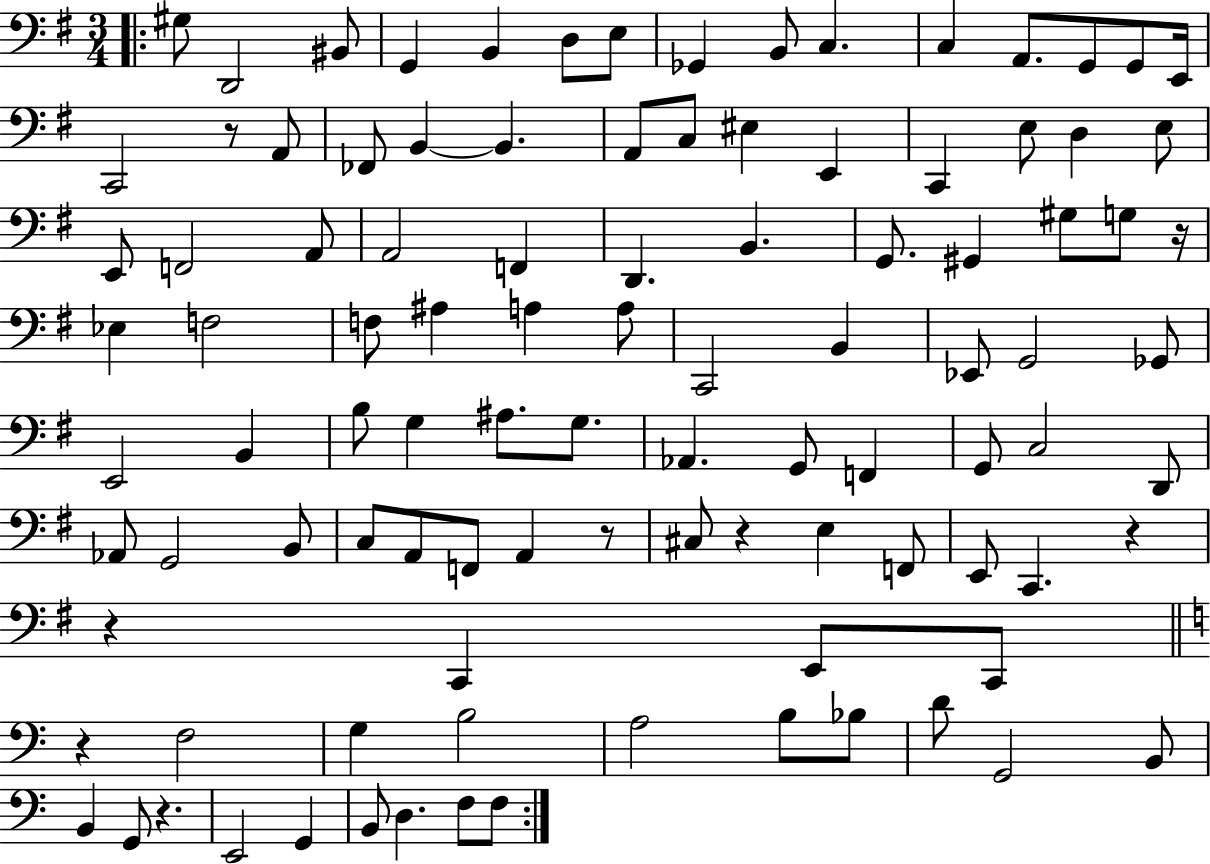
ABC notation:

X:1
T:
M:3/4
L:1/8
K:G clef=bass
|: ^G, D,,4 ^B,, | G,,2 B,,2 D, E, | _G,,2 B,, C,3 | C,2 A,,3/2 G,, G,, E,,/2 |
C,,4 z A,, | _F,, B,,2- B,,3 | A,, C, ^E,2 =E,,2 | C,,2 E, D,2 E, |
E,, =F,,4 A,, | A,,4 =F,,2 | D,,3 B,,3 | G,,3/2 ^G,,2 ^G, =G, z/2 |
_E,2 =F,4 | =F, ^A,2 =A,2 =A, | C,,4 B,,2 | _E,, G,,4 _G,, |
E,,4 B,,2 | B, G,2 ^A,3/2 G,3/2 | _A,,3 G,, =F,,2 | G,, C,4 D,, |
_A,, G,,4 B,, | C, A,, =F,, A,,2 z | ^C, z2 E,2 =F,, | E,, C,,3 z2 |
z2 C,,2 E,, C,, ||
K:C clef=bass
z2 F,4 | G,2 B,4 | A,4 B, _B, | D G,,4 B,, |
B,,2 G,, z3 | E,,4 G,,2 | B,, D,3 F, F, :|